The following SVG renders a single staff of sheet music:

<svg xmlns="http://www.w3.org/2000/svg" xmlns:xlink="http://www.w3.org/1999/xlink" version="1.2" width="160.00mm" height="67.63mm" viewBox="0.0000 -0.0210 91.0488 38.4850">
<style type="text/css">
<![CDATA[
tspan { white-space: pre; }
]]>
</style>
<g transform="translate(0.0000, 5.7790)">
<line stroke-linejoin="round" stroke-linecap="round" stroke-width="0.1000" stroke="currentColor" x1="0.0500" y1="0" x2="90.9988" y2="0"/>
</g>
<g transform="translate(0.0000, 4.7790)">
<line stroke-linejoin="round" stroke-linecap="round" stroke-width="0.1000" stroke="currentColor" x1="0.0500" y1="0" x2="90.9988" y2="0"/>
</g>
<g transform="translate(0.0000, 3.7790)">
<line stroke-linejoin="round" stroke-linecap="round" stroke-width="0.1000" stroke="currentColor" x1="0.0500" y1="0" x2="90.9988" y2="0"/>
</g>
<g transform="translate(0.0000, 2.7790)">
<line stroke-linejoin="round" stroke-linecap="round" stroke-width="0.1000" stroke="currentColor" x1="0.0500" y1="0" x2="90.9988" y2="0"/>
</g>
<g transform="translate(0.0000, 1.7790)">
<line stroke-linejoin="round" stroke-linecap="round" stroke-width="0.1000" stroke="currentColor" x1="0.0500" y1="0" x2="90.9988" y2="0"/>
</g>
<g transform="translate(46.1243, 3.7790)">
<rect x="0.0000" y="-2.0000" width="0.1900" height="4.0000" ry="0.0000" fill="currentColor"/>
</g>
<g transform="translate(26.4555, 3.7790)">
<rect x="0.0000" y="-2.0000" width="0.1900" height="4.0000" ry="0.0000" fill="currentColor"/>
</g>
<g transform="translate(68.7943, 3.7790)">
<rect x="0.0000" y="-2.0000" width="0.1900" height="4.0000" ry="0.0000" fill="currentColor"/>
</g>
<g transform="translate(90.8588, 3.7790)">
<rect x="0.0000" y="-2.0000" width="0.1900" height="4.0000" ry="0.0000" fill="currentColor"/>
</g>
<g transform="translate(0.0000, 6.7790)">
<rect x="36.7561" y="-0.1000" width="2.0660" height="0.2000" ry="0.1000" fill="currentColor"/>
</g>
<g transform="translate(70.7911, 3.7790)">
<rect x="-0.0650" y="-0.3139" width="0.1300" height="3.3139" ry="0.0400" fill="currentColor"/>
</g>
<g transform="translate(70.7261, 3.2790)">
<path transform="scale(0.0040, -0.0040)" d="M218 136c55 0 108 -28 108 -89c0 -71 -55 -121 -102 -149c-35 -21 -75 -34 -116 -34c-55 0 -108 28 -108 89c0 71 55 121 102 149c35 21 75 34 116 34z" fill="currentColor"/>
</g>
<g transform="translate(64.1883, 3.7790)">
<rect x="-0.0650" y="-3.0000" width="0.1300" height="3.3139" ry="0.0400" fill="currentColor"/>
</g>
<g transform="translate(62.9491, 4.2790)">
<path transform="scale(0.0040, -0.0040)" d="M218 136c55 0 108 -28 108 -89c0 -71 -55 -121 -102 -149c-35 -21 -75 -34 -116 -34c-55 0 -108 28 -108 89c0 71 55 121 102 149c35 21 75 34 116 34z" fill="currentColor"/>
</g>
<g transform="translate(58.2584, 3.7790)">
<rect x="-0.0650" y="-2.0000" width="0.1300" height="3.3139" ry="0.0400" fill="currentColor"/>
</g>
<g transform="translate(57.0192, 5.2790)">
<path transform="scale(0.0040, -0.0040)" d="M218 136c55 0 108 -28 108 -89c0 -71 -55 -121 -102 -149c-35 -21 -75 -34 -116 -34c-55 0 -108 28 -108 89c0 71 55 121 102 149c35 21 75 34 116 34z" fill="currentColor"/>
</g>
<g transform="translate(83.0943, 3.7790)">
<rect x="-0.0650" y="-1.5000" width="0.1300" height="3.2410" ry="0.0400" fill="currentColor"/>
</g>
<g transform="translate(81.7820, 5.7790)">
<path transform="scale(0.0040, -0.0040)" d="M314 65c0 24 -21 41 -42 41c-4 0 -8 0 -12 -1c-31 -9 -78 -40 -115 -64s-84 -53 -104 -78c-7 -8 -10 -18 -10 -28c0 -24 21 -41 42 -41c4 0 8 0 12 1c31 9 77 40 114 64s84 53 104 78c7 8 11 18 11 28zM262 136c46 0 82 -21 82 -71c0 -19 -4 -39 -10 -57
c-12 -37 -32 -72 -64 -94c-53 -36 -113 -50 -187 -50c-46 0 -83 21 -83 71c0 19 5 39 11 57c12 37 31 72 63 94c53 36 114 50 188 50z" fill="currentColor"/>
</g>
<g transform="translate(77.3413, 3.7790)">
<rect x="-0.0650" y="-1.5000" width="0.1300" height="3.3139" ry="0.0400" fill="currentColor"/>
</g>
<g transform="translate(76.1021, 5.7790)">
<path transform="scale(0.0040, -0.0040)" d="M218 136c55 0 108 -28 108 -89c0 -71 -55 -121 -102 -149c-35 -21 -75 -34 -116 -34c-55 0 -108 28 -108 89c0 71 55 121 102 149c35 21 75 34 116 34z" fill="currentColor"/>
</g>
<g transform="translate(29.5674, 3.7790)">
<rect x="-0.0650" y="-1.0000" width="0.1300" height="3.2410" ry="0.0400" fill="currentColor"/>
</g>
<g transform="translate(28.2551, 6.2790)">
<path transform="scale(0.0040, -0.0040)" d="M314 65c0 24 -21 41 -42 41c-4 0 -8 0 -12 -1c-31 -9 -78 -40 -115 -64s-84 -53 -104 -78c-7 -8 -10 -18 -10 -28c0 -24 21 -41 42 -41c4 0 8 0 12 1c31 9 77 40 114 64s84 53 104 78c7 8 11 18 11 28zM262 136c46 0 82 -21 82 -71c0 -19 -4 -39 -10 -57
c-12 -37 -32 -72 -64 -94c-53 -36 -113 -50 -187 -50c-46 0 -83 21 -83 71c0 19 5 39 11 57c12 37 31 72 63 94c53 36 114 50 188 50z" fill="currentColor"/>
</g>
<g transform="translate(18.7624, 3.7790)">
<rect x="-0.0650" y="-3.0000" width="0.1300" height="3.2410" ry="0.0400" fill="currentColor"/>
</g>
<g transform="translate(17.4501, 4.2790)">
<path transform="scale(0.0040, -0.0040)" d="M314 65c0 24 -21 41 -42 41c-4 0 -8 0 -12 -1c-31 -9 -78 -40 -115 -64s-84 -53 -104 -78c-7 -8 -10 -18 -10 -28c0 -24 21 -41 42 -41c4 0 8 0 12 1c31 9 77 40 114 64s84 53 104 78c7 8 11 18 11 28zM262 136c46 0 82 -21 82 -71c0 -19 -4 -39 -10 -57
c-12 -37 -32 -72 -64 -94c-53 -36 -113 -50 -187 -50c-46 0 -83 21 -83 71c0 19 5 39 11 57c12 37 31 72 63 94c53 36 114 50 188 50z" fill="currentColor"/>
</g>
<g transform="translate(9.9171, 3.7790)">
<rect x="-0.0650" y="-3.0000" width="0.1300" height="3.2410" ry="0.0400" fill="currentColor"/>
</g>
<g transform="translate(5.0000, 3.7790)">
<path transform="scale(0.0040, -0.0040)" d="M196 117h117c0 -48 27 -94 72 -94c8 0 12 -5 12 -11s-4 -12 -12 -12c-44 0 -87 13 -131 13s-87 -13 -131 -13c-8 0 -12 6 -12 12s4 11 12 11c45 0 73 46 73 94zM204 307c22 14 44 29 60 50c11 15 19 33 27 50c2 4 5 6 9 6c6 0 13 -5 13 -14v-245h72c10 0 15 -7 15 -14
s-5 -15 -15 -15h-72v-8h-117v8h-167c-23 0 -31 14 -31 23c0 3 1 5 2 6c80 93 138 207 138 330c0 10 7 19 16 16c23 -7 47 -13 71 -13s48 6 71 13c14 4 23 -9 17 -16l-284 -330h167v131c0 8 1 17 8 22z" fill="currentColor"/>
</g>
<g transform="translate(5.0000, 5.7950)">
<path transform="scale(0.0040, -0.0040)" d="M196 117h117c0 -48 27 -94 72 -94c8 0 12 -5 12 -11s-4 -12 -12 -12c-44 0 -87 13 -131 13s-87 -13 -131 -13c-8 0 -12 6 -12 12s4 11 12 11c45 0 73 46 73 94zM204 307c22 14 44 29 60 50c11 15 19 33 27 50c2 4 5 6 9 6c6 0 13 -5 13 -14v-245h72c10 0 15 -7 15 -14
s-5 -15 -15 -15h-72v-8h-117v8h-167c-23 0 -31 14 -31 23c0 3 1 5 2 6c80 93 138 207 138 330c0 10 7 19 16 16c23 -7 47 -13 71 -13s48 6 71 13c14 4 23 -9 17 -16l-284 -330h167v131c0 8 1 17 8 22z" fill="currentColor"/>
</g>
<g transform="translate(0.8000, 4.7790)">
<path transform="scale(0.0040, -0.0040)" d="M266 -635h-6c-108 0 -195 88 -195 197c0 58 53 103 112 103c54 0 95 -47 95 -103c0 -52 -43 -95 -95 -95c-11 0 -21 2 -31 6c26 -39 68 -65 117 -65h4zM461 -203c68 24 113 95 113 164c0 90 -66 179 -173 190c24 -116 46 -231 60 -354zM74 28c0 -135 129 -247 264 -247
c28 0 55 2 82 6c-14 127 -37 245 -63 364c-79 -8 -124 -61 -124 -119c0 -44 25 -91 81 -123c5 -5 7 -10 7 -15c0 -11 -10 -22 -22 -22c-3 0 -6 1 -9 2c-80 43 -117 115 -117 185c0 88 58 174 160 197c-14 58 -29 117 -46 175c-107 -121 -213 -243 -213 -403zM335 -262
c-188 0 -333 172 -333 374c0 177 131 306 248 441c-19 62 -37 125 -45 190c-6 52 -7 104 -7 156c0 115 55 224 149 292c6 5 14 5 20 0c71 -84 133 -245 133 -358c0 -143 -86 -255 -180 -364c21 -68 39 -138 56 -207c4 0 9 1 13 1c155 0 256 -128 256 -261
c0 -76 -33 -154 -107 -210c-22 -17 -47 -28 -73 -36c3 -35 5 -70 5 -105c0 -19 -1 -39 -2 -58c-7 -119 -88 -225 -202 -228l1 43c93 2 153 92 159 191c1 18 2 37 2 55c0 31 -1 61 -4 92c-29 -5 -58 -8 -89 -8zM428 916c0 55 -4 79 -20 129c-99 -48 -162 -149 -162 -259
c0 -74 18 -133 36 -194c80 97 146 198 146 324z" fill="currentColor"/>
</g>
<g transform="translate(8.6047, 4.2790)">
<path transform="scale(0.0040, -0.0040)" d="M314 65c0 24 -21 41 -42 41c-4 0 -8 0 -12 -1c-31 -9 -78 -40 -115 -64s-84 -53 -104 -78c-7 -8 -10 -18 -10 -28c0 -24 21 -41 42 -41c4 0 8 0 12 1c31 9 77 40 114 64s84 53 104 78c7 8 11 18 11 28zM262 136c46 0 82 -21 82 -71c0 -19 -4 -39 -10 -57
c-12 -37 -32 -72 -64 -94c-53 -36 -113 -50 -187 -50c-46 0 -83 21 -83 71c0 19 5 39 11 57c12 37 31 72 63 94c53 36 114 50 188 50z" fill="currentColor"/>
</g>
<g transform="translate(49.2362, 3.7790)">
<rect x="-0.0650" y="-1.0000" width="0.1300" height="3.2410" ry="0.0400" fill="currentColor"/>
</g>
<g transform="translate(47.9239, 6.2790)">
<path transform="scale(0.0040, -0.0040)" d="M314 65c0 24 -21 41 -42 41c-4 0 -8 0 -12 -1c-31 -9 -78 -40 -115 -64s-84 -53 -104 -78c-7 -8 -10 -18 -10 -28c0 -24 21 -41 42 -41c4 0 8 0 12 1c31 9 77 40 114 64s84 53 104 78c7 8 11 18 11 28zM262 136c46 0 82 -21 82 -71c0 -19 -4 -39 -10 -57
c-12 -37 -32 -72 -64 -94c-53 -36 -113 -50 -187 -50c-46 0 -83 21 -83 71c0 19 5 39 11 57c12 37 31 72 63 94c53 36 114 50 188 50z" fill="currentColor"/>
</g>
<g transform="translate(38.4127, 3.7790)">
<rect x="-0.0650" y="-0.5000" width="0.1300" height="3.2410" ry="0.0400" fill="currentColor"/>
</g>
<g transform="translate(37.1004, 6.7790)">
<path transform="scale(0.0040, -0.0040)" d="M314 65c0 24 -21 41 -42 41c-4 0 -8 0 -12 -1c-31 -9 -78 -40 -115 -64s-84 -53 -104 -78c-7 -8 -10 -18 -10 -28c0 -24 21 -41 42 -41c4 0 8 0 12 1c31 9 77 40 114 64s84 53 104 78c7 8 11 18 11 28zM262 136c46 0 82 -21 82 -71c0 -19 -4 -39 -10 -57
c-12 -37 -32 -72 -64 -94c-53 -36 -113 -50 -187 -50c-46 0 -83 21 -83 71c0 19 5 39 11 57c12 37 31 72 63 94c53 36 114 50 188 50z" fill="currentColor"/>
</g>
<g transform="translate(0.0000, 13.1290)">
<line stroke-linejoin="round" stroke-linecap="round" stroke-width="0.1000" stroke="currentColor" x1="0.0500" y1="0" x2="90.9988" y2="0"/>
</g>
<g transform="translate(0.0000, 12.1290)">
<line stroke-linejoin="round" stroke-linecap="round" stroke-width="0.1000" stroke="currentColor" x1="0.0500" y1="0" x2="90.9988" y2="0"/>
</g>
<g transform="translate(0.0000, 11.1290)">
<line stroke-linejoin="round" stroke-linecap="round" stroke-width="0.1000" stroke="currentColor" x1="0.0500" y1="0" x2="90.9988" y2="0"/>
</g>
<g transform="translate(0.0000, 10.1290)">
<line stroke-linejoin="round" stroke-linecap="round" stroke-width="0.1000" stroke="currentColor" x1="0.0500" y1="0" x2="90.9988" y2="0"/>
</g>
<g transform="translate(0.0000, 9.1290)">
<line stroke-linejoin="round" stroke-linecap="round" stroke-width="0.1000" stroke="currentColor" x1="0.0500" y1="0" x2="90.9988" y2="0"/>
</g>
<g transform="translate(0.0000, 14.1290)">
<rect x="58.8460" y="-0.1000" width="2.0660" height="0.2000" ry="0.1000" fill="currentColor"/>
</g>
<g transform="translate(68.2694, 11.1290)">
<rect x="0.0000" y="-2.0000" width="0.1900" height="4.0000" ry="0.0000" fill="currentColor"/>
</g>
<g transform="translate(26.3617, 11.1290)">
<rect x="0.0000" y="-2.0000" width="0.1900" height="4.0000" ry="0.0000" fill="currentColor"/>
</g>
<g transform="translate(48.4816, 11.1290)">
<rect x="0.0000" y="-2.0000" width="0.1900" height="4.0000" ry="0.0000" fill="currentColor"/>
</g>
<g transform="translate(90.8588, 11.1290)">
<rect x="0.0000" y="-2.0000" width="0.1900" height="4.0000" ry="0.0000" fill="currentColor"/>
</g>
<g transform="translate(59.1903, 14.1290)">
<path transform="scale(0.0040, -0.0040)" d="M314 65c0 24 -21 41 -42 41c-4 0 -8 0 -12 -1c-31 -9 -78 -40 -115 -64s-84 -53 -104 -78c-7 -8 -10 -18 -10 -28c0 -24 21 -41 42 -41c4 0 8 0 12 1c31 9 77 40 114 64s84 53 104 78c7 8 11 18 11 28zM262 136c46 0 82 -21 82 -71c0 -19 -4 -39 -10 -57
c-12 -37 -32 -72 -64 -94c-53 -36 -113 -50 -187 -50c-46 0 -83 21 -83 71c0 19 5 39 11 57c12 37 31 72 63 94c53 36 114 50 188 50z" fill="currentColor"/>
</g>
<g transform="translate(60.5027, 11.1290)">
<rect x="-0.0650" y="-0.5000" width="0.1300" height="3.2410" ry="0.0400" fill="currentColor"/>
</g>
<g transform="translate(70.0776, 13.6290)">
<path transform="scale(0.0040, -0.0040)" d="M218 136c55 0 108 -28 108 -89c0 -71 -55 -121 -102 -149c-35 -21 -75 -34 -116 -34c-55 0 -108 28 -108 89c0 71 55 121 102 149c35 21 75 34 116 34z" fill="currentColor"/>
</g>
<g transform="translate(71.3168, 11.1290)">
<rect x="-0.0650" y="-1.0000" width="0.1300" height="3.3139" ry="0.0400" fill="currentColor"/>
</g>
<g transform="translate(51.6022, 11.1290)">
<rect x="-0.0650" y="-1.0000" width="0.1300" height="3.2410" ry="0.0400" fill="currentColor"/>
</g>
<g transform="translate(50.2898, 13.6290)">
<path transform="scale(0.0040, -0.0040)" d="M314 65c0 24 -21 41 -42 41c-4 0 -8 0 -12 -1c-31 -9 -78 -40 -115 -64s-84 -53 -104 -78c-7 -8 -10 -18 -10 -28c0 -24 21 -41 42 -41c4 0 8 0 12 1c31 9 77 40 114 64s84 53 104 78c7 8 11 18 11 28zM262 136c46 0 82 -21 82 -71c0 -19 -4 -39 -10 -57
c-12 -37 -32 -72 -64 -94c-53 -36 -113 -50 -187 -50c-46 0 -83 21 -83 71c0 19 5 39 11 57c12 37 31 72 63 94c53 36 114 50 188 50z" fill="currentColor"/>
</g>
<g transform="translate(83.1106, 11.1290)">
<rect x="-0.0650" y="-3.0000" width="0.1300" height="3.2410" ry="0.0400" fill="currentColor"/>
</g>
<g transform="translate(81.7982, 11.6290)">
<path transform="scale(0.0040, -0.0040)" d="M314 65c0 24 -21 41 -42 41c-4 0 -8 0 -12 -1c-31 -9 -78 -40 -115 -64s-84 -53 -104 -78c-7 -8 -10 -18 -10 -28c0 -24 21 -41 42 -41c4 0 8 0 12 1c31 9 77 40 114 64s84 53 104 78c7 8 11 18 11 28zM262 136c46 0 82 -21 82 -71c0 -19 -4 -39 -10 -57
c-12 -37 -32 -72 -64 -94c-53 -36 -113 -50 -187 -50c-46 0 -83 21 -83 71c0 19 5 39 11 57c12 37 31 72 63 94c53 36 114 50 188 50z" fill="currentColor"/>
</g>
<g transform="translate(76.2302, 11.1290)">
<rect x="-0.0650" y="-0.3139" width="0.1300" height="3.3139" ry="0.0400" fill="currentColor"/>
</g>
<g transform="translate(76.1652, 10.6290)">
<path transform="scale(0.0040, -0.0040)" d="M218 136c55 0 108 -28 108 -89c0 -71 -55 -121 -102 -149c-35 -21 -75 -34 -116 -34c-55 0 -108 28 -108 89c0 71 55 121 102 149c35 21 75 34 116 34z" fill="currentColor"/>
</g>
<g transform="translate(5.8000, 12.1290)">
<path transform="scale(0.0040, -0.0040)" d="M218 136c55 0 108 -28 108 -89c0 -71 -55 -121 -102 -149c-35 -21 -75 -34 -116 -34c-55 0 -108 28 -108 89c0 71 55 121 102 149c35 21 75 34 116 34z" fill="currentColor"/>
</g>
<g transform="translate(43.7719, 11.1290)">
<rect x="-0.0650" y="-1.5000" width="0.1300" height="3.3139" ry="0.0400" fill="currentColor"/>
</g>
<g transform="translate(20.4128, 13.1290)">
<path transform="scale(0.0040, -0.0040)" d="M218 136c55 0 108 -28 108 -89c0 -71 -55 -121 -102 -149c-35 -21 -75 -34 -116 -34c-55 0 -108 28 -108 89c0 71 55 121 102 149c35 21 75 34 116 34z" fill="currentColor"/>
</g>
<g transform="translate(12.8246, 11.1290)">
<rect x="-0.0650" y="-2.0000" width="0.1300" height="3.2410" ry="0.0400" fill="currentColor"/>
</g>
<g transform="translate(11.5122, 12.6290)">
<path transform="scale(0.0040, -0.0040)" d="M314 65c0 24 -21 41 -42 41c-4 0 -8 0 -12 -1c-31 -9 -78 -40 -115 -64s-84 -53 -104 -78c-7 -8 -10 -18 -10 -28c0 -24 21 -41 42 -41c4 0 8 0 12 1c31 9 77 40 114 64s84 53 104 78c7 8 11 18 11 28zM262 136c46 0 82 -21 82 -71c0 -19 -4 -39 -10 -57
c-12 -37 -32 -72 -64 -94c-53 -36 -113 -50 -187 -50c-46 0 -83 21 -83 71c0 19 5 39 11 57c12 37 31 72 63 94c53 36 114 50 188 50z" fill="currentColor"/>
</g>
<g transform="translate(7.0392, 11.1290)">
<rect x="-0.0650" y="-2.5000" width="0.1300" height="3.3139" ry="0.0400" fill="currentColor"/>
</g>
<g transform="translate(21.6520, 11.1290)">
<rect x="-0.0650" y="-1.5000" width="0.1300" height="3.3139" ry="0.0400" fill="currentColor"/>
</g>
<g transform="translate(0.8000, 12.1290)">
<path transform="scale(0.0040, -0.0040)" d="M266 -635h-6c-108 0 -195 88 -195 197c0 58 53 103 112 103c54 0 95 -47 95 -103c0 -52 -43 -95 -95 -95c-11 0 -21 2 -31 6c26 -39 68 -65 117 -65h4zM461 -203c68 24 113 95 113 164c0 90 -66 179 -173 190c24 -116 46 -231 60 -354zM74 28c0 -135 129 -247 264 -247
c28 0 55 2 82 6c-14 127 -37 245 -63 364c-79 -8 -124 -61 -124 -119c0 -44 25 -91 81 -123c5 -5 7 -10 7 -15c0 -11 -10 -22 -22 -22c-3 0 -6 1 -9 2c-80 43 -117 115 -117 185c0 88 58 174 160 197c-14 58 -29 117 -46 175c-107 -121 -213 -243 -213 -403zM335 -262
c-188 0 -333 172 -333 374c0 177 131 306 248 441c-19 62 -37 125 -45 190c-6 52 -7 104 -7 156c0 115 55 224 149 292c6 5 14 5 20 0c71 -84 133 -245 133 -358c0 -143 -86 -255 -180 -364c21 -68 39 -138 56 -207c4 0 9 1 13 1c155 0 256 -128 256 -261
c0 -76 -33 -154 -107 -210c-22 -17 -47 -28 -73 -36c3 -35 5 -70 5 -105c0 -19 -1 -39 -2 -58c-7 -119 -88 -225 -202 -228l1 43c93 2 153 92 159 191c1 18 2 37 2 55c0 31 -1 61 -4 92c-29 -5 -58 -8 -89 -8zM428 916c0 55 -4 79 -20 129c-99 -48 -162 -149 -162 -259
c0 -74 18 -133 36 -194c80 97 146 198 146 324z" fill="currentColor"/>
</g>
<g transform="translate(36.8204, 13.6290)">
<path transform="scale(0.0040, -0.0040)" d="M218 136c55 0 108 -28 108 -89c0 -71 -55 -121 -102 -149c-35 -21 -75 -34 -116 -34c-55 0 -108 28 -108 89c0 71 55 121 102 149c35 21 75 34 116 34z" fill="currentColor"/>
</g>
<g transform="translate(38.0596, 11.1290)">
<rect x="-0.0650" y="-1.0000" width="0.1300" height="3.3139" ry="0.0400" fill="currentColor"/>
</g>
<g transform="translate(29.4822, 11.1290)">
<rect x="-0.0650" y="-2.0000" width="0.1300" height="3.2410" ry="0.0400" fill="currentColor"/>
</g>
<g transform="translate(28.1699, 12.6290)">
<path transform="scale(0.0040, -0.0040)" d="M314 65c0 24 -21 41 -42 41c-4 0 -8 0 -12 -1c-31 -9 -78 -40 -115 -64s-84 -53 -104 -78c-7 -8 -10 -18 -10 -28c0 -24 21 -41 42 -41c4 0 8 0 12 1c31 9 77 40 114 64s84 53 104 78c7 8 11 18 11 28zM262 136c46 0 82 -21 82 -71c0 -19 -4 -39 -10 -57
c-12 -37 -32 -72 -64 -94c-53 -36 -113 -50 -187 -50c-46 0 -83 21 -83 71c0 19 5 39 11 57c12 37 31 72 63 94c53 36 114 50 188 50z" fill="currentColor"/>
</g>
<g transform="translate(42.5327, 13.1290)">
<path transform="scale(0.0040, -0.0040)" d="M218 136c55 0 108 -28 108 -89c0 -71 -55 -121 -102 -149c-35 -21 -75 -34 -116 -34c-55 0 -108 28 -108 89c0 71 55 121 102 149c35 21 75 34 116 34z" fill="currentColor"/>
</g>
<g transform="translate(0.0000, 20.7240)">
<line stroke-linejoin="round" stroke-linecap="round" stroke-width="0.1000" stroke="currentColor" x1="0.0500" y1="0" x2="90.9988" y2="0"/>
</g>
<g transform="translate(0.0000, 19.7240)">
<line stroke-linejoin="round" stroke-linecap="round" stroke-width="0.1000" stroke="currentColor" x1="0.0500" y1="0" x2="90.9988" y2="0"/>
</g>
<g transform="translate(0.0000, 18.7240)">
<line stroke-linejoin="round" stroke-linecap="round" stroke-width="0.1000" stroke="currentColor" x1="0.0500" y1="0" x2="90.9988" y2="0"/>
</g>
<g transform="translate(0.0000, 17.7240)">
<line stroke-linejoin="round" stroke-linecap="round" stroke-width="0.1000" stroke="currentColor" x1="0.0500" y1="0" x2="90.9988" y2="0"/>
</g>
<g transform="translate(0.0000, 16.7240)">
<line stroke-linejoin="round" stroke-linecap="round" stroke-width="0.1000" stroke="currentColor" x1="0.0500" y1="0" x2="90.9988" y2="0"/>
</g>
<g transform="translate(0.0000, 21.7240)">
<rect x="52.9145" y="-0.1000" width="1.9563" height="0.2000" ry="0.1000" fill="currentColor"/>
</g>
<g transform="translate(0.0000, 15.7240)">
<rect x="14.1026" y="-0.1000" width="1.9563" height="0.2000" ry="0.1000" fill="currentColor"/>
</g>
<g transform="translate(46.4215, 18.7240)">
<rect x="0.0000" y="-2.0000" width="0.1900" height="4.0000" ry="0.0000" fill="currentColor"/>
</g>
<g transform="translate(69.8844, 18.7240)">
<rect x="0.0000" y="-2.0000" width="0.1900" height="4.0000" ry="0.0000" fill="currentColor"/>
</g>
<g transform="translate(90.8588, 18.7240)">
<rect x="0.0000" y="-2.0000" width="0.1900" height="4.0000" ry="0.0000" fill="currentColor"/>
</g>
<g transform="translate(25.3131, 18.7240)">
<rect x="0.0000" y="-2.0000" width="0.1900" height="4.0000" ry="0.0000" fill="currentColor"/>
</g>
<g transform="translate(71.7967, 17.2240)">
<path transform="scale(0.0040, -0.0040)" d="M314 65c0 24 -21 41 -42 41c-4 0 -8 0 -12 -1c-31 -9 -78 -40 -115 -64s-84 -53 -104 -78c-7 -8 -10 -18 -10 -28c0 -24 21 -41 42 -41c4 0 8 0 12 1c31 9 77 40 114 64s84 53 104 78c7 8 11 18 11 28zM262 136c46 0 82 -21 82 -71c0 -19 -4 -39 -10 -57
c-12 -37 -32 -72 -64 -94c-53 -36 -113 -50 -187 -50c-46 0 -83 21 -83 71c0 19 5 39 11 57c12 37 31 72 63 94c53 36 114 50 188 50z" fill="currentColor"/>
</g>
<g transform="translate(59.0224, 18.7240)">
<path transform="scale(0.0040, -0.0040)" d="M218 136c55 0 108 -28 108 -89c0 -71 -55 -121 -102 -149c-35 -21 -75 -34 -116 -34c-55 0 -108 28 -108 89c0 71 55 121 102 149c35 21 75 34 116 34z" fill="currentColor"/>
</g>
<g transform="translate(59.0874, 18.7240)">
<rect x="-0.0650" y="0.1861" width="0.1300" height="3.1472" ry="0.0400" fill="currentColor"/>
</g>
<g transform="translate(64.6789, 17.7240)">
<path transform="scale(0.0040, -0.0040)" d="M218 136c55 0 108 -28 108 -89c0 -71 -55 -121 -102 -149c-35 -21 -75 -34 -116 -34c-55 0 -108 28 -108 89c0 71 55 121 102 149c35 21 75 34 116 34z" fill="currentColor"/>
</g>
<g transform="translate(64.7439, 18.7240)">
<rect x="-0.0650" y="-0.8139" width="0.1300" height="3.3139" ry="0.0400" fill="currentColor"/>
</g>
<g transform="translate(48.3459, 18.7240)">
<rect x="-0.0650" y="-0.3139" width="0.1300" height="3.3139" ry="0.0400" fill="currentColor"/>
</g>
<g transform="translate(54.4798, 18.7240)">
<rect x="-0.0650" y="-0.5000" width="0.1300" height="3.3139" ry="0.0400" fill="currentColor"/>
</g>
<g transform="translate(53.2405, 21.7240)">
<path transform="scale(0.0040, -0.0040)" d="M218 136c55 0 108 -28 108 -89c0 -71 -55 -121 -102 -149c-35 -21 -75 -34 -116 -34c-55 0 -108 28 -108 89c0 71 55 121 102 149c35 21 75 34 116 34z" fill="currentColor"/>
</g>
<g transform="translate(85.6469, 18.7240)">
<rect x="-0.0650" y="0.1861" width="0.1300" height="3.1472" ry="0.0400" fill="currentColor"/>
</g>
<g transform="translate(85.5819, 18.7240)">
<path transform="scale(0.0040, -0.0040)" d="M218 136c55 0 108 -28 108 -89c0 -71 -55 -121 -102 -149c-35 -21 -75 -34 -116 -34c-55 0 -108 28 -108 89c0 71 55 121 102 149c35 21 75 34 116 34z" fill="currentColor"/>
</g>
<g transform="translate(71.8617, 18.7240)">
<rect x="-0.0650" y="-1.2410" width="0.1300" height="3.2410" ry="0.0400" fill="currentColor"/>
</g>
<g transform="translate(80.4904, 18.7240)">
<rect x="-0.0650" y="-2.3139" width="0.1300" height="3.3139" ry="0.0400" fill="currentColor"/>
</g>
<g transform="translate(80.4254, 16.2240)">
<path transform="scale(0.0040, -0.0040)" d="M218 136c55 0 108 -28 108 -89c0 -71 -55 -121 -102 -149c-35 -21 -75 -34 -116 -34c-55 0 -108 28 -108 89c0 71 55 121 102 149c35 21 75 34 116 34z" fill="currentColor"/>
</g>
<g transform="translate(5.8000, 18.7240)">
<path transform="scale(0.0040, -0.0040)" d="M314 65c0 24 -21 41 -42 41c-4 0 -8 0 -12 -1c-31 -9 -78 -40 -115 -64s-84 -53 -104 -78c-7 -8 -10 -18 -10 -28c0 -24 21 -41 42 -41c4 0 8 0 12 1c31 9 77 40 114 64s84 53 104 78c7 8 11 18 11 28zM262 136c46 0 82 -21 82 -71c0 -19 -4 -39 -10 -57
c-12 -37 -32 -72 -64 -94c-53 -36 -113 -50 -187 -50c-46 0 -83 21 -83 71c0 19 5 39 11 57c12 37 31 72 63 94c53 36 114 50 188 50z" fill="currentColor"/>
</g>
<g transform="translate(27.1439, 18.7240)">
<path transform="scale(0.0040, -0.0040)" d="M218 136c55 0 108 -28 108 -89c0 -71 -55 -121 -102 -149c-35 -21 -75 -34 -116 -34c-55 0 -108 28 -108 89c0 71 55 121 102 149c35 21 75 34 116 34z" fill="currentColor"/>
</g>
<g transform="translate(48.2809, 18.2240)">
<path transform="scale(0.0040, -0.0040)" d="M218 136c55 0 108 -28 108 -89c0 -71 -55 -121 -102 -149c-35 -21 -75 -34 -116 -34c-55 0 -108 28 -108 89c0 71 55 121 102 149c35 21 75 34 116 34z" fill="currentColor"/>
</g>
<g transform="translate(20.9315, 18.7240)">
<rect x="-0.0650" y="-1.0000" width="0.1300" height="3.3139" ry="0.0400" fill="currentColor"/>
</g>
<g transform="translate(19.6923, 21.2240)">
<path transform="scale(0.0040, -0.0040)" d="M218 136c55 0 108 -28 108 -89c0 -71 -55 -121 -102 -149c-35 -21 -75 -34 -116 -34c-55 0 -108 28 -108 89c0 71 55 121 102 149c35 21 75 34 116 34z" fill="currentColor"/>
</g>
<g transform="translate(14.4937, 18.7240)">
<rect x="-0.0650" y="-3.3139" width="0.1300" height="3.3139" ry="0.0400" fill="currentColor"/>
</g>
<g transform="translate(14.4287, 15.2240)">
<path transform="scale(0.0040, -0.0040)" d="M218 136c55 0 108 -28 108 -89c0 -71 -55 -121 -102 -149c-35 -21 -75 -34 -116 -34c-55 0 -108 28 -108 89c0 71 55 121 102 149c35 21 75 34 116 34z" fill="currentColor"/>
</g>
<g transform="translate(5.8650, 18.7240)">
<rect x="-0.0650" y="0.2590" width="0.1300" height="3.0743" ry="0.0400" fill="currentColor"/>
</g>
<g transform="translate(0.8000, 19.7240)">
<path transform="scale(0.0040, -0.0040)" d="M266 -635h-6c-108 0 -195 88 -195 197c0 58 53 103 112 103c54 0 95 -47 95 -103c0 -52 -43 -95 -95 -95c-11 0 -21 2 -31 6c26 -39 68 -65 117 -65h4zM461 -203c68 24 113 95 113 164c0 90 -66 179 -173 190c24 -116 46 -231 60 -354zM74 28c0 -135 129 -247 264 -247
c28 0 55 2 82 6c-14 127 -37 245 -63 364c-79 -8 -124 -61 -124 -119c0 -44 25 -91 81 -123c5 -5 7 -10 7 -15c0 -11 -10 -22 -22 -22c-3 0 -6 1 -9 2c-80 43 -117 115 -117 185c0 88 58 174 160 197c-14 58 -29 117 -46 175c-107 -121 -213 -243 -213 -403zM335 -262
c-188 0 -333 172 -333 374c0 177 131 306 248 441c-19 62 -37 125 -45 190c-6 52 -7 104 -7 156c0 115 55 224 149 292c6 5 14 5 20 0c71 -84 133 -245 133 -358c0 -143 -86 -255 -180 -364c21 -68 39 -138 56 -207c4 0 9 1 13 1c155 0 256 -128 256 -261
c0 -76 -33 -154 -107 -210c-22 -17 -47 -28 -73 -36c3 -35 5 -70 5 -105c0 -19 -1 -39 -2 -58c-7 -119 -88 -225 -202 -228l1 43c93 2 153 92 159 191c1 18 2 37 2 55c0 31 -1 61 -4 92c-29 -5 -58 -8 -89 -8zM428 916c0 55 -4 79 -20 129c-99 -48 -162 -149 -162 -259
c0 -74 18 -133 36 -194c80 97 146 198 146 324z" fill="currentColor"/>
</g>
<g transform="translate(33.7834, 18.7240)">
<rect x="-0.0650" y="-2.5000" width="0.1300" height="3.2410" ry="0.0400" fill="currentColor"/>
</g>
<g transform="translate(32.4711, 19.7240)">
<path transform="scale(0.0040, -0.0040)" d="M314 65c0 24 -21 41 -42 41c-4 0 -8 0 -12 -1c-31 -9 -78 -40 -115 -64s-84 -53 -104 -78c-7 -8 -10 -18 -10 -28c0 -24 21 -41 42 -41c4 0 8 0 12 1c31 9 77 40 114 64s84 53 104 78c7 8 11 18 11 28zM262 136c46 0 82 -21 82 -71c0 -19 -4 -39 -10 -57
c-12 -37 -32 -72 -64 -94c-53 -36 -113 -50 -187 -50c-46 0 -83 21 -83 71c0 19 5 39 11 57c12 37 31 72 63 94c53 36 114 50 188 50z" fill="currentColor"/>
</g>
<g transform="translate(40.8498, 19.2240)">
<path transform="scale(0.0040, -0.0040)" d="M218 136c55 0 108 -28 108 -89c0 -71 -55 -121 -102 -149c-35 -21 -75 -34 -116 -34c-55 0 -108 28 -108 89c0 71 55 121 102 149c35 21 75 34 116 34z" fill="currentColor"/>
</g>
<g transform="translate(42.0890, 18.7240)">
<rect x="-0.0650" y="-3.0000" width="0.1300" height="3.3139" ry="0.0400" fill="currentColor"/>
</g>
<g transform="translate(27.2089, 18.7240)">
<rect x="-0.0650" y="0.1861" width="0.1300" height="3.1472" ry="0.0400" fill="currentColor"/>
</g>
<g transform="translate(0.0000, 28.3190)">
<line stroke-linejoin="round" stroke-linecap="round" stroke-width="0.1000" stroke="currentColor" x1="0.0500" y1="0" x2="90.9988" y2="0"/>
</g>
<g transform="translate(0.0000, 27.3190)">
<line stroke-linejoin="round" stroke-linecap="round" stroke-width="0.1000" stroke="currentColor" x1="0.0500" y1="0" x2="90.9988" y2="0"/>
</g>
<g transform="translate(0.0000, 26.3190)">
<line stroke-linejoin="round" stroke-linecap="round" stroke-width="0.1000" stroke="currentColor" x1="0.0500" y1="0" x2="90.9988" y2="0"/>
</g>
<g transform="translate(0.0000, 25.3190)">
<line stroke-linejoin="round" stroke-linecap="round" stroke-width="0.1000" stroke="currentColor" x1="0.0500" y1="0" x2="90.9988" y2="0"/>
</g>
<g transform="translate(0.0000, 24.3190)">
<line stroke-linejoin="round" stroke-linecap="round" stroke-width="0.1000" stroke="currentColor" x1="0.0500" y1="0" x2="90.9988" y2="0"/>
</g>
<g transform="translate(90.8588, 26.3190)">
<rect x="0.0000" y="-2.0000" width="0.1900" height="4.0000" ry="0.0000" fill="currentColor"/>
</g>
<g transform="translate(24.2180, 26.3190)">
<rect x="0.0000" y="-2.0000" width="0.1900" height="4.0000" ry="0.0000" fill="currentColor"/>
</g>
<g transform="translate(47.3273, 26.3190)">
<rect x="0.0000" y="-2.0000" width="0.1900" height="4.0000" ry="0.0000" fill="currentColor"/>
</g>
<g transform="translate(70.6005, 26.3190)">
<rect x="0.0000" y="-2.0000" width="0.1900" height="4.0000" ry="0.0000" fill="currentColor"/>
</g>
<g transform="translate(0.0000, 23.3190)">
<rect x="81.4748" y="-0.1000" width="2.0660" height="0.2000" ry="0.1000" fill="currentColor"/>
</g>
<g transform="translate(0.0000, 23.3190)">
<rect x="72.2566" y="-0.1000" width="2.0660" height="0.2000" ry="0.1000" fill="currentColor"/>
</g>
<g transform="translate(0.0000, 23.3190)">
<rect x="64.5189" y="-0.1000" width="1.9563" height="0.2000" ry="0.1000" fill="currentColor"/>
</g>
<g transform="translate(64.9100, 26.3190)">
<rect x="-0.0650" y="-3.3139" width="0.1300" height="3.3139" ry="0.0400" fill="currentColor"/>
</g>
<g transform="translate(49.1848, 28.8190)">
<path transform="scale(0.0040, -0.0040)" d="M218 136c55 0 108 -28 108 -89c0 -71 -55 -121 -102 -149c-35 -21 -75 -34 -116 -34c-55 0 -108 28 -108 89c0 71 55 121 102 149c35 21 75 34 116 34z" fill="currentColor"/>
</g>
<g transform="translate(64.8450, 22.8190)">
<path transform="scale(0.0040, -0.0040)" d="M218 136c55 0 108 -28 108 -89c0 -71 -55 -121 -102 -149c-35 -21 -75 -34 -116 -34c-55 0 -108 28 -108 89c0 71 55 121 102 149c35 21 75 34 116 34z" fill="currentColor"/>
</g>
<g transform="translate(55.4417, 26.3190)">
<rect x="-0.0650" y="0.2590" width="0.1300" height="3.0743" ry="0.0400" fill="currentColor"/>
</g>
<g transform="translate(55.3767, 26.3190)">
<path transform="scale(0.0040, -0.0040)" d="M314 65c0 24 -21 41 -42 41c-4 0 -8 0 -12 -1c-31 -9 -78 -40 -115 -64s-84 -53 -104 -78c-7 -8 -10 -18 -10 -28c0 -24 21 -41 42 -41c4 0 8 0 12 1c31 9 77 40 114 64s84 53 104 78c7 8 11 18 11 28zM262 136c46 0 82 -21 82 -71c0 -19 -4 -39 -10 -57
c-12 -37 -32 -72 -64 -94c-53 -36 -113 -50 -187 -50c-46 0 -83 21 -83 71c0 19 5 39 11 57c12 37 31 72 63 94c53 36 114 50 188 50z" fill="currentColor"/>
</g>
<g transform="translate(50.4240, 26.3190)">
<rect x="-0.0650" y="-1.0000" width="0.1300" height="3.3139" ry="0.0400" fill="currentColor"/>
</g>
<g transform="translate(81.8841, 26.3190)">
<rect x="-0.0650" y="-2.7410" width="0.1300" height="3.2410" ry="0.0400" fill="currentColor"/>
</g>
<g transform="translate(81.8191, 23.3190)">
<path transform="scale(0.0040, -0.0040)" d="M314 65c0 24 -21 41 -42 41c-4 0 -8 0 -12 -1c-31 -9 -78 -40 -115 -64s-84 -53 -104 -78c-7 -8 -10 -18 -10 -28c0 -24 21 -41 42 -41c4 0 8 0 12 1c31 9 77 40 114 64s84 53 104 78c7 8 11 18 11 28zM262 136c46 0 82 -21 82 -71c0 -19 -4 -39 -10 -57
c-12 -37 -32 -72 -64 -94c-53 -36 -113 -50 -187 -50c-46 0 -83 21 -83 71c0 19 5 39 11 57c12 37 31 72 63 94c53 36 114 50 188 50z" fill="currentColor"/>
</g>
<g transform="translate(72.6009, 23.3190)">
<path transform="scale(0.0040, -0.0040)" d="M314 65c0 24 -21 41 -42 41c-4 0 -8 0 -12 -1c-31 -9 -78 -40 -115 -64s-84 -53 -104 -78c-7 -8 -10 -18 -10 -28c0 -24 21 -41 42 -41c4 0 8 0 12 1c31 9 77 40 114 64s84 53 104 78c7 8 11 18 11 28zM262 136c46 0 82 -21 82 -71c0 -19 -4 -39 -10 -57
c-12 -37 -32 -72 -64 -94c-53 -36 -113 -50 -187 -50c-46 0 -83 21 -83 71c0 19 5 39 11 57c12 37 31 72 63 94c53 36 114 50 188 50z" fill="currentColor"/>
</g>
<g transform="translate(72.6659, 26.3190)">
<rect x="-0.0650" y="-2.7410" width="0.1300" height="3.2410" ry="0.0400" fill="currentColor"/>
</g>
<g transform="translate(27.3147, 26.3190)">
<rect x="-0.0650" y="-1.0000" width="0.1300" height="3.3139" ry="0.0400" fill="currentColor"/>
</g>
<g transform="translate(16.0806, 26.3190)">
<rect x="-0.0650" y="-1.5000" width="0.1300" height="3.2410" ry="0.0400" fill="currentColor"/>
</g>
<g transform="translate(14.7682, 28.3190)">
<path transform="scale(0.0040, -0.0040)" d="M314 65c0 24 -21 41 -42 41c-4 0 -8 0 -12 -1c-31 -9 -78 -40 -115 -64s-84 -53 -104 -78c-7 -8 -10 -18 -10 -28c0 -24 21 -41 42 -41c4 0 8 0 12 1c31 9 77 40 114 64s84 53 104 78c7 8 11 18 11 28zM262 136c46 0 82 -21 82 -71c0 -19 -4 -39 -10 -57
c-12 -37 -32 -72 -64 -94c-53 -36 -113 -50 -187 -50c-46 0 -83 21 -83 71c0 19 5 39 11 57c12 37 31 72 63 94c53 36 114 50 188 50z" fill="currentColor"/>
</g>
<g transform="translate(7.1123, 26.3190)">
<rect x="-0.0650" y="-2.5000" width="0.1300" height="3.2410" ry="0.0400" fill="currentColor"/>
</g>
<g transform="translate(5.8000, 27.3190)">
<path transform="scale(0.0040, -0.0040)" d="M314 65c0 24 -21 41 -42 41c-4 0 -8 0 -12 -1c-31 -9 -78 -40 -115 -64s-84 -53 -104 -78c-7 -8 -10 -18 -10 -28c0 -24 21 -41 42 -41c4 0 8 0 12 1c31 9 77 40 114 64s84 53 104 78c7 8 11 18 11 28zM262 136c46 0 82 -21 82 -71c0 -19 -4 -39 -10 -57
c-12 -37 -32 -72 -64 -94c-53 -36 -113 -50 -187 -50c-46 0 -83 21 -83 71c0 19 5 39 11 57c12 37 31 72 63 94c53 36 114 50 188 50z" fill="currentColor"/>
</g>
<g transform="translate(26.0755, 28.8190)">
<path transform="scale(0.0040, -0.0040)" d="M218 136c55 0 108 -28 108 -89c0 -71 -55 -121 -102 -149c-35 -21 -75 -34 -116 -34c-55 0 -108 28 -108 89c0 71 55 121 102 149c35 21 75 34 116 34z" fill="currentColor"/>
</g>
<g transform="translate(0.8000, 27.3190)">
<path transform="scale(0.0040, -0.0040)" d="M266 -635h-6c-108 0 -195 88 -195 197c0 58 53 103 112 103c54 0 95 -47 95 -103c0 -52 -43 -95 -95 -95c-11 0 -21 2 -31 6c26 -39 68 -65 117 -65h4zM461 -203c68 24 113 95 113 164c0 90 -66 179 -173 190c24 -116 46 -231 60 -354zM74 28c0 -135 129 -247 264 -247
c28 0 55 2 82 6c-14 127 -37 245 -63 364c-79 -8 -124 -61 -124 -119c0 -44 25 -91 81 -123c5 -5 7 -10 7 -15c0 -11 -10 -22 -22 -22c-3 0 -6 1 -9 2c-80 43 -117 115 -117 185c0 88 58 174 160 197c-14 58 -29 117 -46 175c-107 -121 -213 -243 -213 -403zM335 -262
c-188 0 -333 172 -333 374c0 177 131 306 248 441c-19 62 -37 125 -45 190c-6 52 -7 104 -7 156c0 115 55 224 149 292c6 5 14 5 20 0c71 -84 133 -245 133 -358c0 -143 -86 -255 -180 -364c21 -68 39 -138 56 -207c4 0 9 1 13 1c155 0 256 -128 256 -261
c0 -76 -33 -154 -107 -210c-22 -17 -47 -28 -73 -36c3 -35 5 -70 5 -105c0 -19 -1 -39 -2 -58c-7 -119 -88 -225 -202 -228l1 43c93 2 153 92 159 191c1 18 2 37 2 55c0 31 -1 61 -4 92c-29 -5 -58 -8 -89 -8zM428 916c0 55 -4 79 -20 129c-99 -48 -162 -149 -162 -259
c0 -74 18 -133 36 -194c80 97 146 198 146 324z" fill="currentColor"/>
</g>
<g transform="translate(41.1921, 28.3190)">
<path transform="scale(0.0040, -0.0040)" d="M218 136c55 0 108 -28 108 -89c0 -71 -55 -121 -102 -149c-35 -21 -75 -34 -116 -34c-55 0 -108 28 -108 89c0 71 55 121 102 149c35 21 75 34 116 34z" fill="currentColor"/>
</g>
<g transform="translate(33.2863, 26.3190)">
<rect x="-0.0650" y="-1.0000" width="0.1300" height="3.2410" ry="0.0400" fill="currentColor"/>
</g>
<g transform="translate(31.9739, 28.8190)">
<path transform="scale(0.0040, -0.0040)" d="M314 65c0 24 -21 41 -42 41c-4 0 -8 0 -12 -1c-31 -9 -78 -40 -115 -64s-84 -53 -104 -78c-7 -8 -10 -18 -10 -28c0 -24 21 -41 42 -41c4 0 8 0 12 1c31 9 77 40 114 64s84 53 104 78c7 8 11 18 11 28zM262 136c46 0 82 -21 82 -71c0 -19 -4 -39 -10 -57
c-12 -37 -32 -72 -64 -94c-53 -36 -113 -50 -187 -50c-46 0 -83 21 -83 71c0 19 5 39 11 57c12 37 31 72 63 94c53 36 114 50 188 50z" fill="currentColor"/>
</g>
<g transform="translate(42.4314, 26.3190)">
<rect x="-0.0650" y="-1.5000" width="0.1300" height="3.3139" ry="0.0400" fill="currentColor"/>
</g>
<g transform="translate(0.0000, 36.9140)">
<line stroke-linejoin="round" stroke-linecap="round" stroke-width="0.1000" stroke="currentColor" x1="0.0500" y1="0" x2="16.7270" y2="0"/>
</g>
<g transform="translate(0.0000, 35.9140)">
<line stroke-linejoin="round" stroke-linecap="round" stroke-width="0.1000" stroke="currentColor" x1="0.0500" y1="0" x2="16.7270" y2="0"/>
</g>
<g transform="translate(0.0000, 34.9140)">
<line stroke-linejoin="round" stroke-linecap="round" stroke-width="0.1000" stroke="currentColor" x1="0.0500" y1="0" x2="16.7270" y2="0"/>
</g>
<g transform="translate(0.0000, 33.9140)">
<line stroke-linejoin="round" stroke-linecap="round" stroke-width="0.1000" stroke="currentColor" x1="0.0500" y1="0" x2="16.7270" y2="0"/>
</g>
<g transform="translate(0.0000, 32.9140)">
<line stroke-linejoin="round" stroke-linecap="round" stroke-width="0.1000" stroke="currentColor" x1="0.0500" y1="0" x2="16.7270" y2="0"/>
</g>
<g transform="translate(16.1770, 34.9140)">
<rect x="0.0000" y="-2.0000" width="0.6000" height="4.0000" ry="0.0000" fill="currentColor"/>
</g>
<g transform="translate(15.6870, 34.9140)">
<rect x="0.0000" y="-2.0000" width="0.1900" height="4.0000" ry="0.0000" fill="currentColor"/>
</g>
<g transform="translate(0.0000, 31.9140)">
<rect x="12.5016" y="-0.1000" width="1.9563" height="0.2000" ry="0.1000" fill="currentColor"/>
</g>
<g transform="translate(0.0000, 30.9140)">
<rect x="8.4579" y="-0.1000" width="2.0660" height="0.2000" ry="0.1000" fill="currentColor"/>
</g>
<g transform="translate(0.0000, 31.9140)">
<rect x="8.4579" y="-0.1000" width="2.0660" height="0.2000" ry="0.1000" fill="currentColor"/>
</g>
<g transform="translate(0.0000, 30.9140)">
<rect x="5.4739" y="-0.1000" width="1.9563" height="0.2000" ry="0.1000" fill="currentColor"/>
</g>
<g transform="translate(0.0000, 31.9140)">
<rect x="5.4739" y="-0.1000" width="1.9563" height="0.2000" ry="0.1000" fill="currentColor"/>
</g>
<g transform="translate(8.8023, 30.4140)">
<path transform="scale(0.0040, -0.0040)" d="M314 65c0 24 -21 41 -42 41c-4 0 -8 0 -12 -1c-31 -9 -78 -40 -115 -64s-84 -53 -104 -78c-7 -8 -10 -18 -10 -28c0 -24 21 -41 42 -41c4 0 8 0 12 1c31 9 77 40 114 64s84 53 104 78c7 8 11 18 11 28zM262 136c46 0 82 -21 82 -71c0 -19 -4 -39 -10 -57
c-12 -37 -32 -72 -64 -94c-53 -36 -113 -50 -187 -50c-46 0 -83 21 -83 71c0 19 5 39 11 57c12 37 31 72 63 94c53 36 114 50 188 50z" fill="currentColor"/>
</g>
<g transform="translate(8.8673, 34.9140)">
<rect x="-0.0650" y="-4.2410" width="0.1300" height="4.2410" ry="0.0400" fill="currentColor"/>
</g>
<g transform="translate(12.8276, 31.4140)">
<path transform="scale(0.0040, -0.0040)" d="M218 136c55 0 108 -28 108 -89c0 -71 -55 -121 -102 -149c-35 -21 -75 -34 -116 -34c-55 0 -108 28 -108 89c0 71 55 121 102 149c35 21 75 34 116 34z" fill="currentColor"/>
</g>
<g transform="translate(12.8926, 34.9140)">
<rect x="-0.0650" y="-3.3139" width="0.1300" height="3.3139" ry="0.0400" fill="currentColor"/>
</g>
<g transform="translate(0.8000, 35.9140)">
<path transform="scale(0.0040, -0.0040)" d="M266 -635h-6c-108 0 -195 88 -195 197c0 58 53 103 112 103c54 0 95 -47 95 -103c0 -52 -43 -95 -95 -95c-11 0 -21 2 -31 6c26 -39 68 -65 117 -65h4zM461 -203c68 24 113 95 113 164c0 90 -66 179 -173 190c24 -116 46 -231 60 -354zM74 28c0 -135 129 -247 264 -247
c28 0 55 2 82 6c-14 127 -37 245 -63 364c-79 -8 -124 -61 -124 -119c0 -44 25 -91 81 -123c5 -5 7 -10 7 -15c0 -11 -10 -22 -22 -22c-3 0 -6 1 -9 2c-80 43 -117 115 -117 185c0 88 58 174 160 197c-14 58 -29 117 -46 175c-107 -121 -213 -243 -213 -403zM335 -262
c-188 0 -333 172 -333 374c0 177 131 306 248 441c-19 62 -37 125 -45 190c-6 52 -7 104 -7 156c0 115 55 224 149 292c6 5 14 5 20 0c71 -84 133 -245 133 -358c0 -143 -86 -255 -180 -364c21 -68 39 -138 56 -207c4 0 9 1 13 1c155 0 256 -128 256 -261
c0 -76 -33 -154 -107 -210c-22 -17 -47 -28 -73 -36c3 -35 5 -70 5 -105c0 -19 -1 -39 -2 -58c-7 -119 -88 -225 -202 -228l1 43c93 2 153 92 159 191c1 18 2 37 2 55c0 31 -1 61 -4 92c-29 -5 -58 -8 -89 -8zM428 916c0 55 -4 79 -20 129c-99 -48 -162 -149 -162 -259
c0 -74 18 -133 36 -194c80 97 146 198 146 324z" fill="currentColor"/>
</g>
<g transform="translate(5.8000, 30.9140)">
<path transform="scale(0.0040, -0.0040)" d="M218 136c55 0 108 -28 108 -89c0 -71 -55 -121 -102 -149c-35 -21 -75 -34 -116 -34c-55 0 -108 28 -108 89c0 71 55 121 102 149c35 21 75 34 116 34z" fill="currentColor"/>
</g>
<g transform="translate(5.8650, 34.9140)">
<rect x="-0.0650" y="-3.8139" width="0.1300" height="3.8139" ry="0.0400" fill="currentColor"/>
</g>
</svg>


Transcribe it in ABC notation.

X:1
T:
M:4/4
L:1/8
K:C
A4 A4 | D4 C4 | D4 F2 A2 | c2 E2 E4 |
G2 F4 E2 | F4 D2 E2 | D4 C4 | D2 c2 A4 |
B4 b2 D2 | B2 G4 A2 | c2 C2 B2 d2 | e4 g2 B2 |
G4 E4 | D2 D4 E2 | D2 B4 b2 | a4 a4 |
c'2 d'4 b2 |]